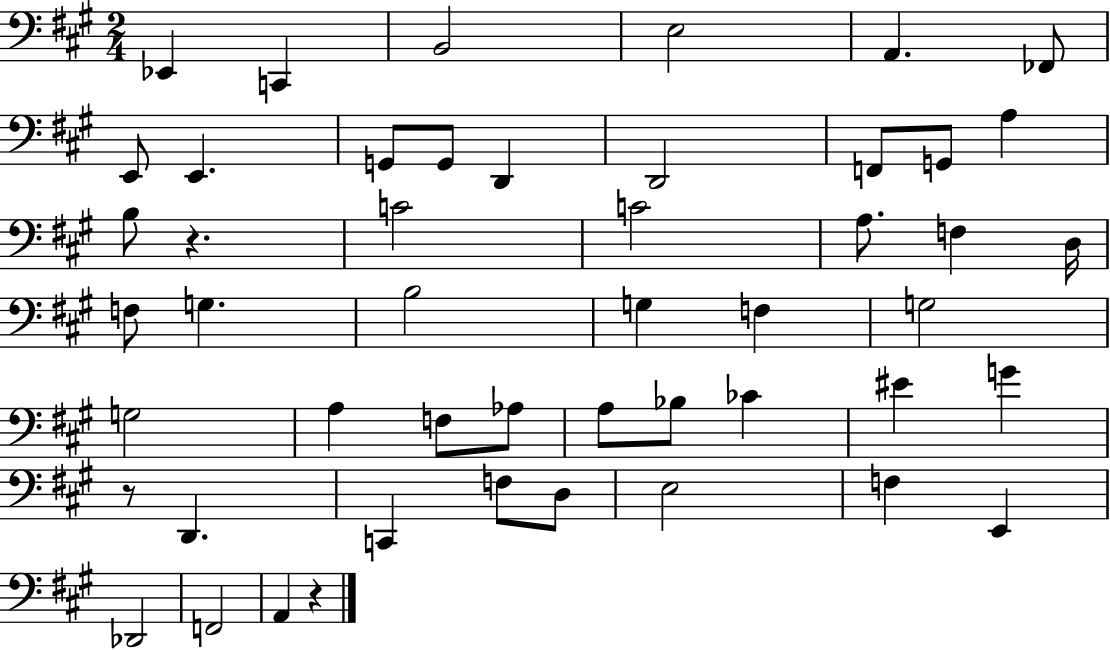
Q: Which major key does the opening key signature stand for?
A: A major